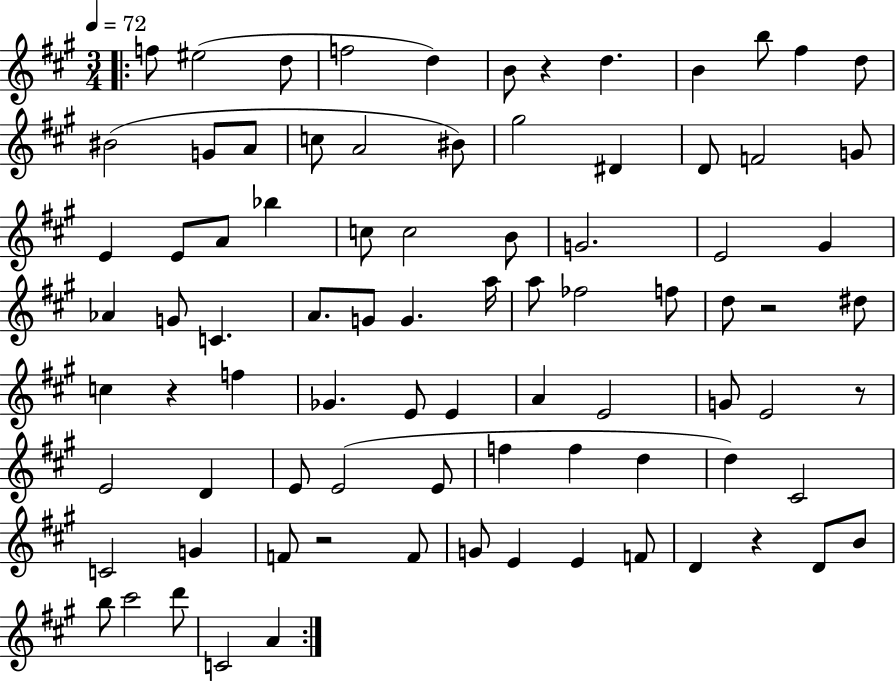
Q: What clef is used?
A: treble